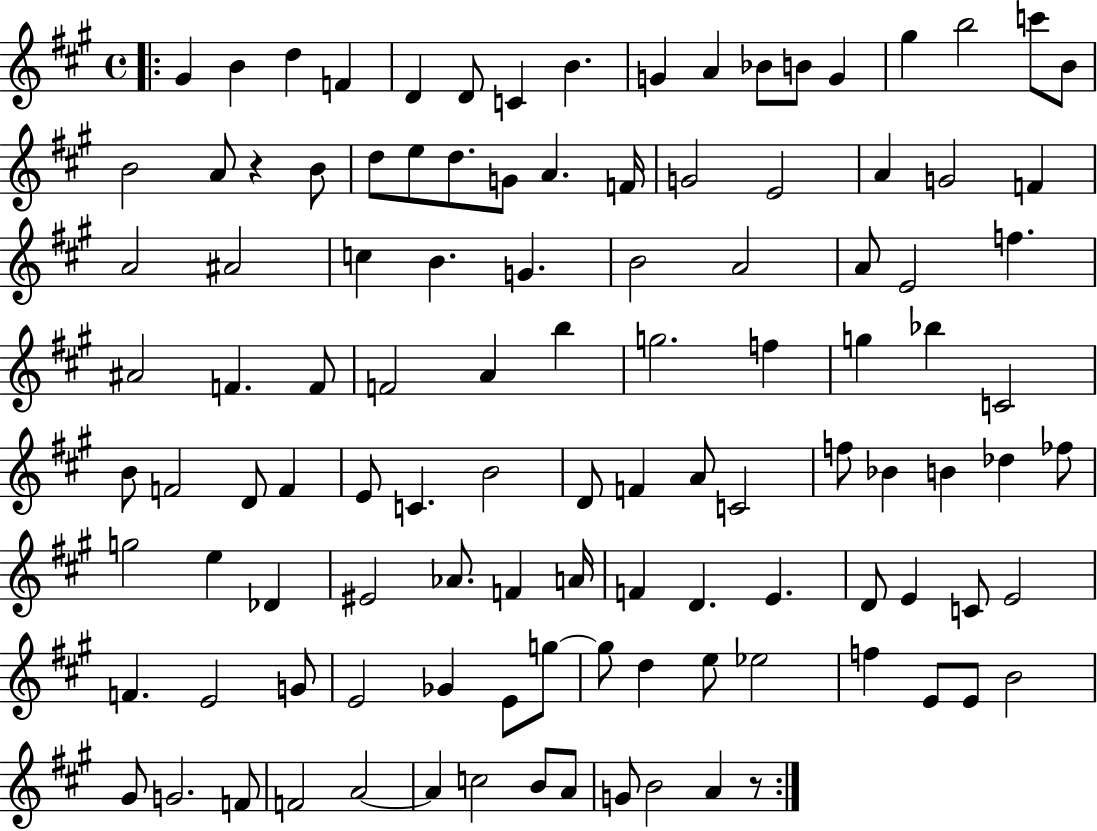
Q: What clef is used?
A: treble